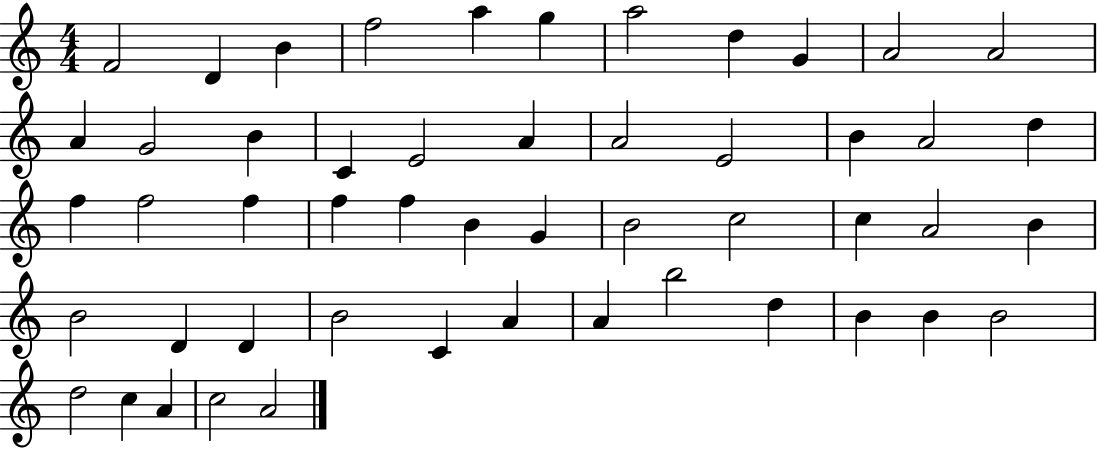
{
  \clef treble
  \numericTimeSignature
  \time 4/4
  \key c \major
  f'2 d'4 b'4 | f''2 a''4 g''4 | a''2 d''4 g'4 | a'2 a'2 | \break a'4 g'2 b'4 | c'4 e'2 a'4 | a'2 e'2 | b'4 a'2 d''4 | \break f''4 f''2 f''4 | f''4 f''4 b'4 g'4 | b'2 c''2 | c''4 a'2 b'4 | \break b'2 d'4 d'4 | b'2 c'4 a'4 | a'4 b''2 d''4 | b'4 b'4 b'2 | \break d''2 c''4 a'4 | c''2 a'2 | \bar "|."
}